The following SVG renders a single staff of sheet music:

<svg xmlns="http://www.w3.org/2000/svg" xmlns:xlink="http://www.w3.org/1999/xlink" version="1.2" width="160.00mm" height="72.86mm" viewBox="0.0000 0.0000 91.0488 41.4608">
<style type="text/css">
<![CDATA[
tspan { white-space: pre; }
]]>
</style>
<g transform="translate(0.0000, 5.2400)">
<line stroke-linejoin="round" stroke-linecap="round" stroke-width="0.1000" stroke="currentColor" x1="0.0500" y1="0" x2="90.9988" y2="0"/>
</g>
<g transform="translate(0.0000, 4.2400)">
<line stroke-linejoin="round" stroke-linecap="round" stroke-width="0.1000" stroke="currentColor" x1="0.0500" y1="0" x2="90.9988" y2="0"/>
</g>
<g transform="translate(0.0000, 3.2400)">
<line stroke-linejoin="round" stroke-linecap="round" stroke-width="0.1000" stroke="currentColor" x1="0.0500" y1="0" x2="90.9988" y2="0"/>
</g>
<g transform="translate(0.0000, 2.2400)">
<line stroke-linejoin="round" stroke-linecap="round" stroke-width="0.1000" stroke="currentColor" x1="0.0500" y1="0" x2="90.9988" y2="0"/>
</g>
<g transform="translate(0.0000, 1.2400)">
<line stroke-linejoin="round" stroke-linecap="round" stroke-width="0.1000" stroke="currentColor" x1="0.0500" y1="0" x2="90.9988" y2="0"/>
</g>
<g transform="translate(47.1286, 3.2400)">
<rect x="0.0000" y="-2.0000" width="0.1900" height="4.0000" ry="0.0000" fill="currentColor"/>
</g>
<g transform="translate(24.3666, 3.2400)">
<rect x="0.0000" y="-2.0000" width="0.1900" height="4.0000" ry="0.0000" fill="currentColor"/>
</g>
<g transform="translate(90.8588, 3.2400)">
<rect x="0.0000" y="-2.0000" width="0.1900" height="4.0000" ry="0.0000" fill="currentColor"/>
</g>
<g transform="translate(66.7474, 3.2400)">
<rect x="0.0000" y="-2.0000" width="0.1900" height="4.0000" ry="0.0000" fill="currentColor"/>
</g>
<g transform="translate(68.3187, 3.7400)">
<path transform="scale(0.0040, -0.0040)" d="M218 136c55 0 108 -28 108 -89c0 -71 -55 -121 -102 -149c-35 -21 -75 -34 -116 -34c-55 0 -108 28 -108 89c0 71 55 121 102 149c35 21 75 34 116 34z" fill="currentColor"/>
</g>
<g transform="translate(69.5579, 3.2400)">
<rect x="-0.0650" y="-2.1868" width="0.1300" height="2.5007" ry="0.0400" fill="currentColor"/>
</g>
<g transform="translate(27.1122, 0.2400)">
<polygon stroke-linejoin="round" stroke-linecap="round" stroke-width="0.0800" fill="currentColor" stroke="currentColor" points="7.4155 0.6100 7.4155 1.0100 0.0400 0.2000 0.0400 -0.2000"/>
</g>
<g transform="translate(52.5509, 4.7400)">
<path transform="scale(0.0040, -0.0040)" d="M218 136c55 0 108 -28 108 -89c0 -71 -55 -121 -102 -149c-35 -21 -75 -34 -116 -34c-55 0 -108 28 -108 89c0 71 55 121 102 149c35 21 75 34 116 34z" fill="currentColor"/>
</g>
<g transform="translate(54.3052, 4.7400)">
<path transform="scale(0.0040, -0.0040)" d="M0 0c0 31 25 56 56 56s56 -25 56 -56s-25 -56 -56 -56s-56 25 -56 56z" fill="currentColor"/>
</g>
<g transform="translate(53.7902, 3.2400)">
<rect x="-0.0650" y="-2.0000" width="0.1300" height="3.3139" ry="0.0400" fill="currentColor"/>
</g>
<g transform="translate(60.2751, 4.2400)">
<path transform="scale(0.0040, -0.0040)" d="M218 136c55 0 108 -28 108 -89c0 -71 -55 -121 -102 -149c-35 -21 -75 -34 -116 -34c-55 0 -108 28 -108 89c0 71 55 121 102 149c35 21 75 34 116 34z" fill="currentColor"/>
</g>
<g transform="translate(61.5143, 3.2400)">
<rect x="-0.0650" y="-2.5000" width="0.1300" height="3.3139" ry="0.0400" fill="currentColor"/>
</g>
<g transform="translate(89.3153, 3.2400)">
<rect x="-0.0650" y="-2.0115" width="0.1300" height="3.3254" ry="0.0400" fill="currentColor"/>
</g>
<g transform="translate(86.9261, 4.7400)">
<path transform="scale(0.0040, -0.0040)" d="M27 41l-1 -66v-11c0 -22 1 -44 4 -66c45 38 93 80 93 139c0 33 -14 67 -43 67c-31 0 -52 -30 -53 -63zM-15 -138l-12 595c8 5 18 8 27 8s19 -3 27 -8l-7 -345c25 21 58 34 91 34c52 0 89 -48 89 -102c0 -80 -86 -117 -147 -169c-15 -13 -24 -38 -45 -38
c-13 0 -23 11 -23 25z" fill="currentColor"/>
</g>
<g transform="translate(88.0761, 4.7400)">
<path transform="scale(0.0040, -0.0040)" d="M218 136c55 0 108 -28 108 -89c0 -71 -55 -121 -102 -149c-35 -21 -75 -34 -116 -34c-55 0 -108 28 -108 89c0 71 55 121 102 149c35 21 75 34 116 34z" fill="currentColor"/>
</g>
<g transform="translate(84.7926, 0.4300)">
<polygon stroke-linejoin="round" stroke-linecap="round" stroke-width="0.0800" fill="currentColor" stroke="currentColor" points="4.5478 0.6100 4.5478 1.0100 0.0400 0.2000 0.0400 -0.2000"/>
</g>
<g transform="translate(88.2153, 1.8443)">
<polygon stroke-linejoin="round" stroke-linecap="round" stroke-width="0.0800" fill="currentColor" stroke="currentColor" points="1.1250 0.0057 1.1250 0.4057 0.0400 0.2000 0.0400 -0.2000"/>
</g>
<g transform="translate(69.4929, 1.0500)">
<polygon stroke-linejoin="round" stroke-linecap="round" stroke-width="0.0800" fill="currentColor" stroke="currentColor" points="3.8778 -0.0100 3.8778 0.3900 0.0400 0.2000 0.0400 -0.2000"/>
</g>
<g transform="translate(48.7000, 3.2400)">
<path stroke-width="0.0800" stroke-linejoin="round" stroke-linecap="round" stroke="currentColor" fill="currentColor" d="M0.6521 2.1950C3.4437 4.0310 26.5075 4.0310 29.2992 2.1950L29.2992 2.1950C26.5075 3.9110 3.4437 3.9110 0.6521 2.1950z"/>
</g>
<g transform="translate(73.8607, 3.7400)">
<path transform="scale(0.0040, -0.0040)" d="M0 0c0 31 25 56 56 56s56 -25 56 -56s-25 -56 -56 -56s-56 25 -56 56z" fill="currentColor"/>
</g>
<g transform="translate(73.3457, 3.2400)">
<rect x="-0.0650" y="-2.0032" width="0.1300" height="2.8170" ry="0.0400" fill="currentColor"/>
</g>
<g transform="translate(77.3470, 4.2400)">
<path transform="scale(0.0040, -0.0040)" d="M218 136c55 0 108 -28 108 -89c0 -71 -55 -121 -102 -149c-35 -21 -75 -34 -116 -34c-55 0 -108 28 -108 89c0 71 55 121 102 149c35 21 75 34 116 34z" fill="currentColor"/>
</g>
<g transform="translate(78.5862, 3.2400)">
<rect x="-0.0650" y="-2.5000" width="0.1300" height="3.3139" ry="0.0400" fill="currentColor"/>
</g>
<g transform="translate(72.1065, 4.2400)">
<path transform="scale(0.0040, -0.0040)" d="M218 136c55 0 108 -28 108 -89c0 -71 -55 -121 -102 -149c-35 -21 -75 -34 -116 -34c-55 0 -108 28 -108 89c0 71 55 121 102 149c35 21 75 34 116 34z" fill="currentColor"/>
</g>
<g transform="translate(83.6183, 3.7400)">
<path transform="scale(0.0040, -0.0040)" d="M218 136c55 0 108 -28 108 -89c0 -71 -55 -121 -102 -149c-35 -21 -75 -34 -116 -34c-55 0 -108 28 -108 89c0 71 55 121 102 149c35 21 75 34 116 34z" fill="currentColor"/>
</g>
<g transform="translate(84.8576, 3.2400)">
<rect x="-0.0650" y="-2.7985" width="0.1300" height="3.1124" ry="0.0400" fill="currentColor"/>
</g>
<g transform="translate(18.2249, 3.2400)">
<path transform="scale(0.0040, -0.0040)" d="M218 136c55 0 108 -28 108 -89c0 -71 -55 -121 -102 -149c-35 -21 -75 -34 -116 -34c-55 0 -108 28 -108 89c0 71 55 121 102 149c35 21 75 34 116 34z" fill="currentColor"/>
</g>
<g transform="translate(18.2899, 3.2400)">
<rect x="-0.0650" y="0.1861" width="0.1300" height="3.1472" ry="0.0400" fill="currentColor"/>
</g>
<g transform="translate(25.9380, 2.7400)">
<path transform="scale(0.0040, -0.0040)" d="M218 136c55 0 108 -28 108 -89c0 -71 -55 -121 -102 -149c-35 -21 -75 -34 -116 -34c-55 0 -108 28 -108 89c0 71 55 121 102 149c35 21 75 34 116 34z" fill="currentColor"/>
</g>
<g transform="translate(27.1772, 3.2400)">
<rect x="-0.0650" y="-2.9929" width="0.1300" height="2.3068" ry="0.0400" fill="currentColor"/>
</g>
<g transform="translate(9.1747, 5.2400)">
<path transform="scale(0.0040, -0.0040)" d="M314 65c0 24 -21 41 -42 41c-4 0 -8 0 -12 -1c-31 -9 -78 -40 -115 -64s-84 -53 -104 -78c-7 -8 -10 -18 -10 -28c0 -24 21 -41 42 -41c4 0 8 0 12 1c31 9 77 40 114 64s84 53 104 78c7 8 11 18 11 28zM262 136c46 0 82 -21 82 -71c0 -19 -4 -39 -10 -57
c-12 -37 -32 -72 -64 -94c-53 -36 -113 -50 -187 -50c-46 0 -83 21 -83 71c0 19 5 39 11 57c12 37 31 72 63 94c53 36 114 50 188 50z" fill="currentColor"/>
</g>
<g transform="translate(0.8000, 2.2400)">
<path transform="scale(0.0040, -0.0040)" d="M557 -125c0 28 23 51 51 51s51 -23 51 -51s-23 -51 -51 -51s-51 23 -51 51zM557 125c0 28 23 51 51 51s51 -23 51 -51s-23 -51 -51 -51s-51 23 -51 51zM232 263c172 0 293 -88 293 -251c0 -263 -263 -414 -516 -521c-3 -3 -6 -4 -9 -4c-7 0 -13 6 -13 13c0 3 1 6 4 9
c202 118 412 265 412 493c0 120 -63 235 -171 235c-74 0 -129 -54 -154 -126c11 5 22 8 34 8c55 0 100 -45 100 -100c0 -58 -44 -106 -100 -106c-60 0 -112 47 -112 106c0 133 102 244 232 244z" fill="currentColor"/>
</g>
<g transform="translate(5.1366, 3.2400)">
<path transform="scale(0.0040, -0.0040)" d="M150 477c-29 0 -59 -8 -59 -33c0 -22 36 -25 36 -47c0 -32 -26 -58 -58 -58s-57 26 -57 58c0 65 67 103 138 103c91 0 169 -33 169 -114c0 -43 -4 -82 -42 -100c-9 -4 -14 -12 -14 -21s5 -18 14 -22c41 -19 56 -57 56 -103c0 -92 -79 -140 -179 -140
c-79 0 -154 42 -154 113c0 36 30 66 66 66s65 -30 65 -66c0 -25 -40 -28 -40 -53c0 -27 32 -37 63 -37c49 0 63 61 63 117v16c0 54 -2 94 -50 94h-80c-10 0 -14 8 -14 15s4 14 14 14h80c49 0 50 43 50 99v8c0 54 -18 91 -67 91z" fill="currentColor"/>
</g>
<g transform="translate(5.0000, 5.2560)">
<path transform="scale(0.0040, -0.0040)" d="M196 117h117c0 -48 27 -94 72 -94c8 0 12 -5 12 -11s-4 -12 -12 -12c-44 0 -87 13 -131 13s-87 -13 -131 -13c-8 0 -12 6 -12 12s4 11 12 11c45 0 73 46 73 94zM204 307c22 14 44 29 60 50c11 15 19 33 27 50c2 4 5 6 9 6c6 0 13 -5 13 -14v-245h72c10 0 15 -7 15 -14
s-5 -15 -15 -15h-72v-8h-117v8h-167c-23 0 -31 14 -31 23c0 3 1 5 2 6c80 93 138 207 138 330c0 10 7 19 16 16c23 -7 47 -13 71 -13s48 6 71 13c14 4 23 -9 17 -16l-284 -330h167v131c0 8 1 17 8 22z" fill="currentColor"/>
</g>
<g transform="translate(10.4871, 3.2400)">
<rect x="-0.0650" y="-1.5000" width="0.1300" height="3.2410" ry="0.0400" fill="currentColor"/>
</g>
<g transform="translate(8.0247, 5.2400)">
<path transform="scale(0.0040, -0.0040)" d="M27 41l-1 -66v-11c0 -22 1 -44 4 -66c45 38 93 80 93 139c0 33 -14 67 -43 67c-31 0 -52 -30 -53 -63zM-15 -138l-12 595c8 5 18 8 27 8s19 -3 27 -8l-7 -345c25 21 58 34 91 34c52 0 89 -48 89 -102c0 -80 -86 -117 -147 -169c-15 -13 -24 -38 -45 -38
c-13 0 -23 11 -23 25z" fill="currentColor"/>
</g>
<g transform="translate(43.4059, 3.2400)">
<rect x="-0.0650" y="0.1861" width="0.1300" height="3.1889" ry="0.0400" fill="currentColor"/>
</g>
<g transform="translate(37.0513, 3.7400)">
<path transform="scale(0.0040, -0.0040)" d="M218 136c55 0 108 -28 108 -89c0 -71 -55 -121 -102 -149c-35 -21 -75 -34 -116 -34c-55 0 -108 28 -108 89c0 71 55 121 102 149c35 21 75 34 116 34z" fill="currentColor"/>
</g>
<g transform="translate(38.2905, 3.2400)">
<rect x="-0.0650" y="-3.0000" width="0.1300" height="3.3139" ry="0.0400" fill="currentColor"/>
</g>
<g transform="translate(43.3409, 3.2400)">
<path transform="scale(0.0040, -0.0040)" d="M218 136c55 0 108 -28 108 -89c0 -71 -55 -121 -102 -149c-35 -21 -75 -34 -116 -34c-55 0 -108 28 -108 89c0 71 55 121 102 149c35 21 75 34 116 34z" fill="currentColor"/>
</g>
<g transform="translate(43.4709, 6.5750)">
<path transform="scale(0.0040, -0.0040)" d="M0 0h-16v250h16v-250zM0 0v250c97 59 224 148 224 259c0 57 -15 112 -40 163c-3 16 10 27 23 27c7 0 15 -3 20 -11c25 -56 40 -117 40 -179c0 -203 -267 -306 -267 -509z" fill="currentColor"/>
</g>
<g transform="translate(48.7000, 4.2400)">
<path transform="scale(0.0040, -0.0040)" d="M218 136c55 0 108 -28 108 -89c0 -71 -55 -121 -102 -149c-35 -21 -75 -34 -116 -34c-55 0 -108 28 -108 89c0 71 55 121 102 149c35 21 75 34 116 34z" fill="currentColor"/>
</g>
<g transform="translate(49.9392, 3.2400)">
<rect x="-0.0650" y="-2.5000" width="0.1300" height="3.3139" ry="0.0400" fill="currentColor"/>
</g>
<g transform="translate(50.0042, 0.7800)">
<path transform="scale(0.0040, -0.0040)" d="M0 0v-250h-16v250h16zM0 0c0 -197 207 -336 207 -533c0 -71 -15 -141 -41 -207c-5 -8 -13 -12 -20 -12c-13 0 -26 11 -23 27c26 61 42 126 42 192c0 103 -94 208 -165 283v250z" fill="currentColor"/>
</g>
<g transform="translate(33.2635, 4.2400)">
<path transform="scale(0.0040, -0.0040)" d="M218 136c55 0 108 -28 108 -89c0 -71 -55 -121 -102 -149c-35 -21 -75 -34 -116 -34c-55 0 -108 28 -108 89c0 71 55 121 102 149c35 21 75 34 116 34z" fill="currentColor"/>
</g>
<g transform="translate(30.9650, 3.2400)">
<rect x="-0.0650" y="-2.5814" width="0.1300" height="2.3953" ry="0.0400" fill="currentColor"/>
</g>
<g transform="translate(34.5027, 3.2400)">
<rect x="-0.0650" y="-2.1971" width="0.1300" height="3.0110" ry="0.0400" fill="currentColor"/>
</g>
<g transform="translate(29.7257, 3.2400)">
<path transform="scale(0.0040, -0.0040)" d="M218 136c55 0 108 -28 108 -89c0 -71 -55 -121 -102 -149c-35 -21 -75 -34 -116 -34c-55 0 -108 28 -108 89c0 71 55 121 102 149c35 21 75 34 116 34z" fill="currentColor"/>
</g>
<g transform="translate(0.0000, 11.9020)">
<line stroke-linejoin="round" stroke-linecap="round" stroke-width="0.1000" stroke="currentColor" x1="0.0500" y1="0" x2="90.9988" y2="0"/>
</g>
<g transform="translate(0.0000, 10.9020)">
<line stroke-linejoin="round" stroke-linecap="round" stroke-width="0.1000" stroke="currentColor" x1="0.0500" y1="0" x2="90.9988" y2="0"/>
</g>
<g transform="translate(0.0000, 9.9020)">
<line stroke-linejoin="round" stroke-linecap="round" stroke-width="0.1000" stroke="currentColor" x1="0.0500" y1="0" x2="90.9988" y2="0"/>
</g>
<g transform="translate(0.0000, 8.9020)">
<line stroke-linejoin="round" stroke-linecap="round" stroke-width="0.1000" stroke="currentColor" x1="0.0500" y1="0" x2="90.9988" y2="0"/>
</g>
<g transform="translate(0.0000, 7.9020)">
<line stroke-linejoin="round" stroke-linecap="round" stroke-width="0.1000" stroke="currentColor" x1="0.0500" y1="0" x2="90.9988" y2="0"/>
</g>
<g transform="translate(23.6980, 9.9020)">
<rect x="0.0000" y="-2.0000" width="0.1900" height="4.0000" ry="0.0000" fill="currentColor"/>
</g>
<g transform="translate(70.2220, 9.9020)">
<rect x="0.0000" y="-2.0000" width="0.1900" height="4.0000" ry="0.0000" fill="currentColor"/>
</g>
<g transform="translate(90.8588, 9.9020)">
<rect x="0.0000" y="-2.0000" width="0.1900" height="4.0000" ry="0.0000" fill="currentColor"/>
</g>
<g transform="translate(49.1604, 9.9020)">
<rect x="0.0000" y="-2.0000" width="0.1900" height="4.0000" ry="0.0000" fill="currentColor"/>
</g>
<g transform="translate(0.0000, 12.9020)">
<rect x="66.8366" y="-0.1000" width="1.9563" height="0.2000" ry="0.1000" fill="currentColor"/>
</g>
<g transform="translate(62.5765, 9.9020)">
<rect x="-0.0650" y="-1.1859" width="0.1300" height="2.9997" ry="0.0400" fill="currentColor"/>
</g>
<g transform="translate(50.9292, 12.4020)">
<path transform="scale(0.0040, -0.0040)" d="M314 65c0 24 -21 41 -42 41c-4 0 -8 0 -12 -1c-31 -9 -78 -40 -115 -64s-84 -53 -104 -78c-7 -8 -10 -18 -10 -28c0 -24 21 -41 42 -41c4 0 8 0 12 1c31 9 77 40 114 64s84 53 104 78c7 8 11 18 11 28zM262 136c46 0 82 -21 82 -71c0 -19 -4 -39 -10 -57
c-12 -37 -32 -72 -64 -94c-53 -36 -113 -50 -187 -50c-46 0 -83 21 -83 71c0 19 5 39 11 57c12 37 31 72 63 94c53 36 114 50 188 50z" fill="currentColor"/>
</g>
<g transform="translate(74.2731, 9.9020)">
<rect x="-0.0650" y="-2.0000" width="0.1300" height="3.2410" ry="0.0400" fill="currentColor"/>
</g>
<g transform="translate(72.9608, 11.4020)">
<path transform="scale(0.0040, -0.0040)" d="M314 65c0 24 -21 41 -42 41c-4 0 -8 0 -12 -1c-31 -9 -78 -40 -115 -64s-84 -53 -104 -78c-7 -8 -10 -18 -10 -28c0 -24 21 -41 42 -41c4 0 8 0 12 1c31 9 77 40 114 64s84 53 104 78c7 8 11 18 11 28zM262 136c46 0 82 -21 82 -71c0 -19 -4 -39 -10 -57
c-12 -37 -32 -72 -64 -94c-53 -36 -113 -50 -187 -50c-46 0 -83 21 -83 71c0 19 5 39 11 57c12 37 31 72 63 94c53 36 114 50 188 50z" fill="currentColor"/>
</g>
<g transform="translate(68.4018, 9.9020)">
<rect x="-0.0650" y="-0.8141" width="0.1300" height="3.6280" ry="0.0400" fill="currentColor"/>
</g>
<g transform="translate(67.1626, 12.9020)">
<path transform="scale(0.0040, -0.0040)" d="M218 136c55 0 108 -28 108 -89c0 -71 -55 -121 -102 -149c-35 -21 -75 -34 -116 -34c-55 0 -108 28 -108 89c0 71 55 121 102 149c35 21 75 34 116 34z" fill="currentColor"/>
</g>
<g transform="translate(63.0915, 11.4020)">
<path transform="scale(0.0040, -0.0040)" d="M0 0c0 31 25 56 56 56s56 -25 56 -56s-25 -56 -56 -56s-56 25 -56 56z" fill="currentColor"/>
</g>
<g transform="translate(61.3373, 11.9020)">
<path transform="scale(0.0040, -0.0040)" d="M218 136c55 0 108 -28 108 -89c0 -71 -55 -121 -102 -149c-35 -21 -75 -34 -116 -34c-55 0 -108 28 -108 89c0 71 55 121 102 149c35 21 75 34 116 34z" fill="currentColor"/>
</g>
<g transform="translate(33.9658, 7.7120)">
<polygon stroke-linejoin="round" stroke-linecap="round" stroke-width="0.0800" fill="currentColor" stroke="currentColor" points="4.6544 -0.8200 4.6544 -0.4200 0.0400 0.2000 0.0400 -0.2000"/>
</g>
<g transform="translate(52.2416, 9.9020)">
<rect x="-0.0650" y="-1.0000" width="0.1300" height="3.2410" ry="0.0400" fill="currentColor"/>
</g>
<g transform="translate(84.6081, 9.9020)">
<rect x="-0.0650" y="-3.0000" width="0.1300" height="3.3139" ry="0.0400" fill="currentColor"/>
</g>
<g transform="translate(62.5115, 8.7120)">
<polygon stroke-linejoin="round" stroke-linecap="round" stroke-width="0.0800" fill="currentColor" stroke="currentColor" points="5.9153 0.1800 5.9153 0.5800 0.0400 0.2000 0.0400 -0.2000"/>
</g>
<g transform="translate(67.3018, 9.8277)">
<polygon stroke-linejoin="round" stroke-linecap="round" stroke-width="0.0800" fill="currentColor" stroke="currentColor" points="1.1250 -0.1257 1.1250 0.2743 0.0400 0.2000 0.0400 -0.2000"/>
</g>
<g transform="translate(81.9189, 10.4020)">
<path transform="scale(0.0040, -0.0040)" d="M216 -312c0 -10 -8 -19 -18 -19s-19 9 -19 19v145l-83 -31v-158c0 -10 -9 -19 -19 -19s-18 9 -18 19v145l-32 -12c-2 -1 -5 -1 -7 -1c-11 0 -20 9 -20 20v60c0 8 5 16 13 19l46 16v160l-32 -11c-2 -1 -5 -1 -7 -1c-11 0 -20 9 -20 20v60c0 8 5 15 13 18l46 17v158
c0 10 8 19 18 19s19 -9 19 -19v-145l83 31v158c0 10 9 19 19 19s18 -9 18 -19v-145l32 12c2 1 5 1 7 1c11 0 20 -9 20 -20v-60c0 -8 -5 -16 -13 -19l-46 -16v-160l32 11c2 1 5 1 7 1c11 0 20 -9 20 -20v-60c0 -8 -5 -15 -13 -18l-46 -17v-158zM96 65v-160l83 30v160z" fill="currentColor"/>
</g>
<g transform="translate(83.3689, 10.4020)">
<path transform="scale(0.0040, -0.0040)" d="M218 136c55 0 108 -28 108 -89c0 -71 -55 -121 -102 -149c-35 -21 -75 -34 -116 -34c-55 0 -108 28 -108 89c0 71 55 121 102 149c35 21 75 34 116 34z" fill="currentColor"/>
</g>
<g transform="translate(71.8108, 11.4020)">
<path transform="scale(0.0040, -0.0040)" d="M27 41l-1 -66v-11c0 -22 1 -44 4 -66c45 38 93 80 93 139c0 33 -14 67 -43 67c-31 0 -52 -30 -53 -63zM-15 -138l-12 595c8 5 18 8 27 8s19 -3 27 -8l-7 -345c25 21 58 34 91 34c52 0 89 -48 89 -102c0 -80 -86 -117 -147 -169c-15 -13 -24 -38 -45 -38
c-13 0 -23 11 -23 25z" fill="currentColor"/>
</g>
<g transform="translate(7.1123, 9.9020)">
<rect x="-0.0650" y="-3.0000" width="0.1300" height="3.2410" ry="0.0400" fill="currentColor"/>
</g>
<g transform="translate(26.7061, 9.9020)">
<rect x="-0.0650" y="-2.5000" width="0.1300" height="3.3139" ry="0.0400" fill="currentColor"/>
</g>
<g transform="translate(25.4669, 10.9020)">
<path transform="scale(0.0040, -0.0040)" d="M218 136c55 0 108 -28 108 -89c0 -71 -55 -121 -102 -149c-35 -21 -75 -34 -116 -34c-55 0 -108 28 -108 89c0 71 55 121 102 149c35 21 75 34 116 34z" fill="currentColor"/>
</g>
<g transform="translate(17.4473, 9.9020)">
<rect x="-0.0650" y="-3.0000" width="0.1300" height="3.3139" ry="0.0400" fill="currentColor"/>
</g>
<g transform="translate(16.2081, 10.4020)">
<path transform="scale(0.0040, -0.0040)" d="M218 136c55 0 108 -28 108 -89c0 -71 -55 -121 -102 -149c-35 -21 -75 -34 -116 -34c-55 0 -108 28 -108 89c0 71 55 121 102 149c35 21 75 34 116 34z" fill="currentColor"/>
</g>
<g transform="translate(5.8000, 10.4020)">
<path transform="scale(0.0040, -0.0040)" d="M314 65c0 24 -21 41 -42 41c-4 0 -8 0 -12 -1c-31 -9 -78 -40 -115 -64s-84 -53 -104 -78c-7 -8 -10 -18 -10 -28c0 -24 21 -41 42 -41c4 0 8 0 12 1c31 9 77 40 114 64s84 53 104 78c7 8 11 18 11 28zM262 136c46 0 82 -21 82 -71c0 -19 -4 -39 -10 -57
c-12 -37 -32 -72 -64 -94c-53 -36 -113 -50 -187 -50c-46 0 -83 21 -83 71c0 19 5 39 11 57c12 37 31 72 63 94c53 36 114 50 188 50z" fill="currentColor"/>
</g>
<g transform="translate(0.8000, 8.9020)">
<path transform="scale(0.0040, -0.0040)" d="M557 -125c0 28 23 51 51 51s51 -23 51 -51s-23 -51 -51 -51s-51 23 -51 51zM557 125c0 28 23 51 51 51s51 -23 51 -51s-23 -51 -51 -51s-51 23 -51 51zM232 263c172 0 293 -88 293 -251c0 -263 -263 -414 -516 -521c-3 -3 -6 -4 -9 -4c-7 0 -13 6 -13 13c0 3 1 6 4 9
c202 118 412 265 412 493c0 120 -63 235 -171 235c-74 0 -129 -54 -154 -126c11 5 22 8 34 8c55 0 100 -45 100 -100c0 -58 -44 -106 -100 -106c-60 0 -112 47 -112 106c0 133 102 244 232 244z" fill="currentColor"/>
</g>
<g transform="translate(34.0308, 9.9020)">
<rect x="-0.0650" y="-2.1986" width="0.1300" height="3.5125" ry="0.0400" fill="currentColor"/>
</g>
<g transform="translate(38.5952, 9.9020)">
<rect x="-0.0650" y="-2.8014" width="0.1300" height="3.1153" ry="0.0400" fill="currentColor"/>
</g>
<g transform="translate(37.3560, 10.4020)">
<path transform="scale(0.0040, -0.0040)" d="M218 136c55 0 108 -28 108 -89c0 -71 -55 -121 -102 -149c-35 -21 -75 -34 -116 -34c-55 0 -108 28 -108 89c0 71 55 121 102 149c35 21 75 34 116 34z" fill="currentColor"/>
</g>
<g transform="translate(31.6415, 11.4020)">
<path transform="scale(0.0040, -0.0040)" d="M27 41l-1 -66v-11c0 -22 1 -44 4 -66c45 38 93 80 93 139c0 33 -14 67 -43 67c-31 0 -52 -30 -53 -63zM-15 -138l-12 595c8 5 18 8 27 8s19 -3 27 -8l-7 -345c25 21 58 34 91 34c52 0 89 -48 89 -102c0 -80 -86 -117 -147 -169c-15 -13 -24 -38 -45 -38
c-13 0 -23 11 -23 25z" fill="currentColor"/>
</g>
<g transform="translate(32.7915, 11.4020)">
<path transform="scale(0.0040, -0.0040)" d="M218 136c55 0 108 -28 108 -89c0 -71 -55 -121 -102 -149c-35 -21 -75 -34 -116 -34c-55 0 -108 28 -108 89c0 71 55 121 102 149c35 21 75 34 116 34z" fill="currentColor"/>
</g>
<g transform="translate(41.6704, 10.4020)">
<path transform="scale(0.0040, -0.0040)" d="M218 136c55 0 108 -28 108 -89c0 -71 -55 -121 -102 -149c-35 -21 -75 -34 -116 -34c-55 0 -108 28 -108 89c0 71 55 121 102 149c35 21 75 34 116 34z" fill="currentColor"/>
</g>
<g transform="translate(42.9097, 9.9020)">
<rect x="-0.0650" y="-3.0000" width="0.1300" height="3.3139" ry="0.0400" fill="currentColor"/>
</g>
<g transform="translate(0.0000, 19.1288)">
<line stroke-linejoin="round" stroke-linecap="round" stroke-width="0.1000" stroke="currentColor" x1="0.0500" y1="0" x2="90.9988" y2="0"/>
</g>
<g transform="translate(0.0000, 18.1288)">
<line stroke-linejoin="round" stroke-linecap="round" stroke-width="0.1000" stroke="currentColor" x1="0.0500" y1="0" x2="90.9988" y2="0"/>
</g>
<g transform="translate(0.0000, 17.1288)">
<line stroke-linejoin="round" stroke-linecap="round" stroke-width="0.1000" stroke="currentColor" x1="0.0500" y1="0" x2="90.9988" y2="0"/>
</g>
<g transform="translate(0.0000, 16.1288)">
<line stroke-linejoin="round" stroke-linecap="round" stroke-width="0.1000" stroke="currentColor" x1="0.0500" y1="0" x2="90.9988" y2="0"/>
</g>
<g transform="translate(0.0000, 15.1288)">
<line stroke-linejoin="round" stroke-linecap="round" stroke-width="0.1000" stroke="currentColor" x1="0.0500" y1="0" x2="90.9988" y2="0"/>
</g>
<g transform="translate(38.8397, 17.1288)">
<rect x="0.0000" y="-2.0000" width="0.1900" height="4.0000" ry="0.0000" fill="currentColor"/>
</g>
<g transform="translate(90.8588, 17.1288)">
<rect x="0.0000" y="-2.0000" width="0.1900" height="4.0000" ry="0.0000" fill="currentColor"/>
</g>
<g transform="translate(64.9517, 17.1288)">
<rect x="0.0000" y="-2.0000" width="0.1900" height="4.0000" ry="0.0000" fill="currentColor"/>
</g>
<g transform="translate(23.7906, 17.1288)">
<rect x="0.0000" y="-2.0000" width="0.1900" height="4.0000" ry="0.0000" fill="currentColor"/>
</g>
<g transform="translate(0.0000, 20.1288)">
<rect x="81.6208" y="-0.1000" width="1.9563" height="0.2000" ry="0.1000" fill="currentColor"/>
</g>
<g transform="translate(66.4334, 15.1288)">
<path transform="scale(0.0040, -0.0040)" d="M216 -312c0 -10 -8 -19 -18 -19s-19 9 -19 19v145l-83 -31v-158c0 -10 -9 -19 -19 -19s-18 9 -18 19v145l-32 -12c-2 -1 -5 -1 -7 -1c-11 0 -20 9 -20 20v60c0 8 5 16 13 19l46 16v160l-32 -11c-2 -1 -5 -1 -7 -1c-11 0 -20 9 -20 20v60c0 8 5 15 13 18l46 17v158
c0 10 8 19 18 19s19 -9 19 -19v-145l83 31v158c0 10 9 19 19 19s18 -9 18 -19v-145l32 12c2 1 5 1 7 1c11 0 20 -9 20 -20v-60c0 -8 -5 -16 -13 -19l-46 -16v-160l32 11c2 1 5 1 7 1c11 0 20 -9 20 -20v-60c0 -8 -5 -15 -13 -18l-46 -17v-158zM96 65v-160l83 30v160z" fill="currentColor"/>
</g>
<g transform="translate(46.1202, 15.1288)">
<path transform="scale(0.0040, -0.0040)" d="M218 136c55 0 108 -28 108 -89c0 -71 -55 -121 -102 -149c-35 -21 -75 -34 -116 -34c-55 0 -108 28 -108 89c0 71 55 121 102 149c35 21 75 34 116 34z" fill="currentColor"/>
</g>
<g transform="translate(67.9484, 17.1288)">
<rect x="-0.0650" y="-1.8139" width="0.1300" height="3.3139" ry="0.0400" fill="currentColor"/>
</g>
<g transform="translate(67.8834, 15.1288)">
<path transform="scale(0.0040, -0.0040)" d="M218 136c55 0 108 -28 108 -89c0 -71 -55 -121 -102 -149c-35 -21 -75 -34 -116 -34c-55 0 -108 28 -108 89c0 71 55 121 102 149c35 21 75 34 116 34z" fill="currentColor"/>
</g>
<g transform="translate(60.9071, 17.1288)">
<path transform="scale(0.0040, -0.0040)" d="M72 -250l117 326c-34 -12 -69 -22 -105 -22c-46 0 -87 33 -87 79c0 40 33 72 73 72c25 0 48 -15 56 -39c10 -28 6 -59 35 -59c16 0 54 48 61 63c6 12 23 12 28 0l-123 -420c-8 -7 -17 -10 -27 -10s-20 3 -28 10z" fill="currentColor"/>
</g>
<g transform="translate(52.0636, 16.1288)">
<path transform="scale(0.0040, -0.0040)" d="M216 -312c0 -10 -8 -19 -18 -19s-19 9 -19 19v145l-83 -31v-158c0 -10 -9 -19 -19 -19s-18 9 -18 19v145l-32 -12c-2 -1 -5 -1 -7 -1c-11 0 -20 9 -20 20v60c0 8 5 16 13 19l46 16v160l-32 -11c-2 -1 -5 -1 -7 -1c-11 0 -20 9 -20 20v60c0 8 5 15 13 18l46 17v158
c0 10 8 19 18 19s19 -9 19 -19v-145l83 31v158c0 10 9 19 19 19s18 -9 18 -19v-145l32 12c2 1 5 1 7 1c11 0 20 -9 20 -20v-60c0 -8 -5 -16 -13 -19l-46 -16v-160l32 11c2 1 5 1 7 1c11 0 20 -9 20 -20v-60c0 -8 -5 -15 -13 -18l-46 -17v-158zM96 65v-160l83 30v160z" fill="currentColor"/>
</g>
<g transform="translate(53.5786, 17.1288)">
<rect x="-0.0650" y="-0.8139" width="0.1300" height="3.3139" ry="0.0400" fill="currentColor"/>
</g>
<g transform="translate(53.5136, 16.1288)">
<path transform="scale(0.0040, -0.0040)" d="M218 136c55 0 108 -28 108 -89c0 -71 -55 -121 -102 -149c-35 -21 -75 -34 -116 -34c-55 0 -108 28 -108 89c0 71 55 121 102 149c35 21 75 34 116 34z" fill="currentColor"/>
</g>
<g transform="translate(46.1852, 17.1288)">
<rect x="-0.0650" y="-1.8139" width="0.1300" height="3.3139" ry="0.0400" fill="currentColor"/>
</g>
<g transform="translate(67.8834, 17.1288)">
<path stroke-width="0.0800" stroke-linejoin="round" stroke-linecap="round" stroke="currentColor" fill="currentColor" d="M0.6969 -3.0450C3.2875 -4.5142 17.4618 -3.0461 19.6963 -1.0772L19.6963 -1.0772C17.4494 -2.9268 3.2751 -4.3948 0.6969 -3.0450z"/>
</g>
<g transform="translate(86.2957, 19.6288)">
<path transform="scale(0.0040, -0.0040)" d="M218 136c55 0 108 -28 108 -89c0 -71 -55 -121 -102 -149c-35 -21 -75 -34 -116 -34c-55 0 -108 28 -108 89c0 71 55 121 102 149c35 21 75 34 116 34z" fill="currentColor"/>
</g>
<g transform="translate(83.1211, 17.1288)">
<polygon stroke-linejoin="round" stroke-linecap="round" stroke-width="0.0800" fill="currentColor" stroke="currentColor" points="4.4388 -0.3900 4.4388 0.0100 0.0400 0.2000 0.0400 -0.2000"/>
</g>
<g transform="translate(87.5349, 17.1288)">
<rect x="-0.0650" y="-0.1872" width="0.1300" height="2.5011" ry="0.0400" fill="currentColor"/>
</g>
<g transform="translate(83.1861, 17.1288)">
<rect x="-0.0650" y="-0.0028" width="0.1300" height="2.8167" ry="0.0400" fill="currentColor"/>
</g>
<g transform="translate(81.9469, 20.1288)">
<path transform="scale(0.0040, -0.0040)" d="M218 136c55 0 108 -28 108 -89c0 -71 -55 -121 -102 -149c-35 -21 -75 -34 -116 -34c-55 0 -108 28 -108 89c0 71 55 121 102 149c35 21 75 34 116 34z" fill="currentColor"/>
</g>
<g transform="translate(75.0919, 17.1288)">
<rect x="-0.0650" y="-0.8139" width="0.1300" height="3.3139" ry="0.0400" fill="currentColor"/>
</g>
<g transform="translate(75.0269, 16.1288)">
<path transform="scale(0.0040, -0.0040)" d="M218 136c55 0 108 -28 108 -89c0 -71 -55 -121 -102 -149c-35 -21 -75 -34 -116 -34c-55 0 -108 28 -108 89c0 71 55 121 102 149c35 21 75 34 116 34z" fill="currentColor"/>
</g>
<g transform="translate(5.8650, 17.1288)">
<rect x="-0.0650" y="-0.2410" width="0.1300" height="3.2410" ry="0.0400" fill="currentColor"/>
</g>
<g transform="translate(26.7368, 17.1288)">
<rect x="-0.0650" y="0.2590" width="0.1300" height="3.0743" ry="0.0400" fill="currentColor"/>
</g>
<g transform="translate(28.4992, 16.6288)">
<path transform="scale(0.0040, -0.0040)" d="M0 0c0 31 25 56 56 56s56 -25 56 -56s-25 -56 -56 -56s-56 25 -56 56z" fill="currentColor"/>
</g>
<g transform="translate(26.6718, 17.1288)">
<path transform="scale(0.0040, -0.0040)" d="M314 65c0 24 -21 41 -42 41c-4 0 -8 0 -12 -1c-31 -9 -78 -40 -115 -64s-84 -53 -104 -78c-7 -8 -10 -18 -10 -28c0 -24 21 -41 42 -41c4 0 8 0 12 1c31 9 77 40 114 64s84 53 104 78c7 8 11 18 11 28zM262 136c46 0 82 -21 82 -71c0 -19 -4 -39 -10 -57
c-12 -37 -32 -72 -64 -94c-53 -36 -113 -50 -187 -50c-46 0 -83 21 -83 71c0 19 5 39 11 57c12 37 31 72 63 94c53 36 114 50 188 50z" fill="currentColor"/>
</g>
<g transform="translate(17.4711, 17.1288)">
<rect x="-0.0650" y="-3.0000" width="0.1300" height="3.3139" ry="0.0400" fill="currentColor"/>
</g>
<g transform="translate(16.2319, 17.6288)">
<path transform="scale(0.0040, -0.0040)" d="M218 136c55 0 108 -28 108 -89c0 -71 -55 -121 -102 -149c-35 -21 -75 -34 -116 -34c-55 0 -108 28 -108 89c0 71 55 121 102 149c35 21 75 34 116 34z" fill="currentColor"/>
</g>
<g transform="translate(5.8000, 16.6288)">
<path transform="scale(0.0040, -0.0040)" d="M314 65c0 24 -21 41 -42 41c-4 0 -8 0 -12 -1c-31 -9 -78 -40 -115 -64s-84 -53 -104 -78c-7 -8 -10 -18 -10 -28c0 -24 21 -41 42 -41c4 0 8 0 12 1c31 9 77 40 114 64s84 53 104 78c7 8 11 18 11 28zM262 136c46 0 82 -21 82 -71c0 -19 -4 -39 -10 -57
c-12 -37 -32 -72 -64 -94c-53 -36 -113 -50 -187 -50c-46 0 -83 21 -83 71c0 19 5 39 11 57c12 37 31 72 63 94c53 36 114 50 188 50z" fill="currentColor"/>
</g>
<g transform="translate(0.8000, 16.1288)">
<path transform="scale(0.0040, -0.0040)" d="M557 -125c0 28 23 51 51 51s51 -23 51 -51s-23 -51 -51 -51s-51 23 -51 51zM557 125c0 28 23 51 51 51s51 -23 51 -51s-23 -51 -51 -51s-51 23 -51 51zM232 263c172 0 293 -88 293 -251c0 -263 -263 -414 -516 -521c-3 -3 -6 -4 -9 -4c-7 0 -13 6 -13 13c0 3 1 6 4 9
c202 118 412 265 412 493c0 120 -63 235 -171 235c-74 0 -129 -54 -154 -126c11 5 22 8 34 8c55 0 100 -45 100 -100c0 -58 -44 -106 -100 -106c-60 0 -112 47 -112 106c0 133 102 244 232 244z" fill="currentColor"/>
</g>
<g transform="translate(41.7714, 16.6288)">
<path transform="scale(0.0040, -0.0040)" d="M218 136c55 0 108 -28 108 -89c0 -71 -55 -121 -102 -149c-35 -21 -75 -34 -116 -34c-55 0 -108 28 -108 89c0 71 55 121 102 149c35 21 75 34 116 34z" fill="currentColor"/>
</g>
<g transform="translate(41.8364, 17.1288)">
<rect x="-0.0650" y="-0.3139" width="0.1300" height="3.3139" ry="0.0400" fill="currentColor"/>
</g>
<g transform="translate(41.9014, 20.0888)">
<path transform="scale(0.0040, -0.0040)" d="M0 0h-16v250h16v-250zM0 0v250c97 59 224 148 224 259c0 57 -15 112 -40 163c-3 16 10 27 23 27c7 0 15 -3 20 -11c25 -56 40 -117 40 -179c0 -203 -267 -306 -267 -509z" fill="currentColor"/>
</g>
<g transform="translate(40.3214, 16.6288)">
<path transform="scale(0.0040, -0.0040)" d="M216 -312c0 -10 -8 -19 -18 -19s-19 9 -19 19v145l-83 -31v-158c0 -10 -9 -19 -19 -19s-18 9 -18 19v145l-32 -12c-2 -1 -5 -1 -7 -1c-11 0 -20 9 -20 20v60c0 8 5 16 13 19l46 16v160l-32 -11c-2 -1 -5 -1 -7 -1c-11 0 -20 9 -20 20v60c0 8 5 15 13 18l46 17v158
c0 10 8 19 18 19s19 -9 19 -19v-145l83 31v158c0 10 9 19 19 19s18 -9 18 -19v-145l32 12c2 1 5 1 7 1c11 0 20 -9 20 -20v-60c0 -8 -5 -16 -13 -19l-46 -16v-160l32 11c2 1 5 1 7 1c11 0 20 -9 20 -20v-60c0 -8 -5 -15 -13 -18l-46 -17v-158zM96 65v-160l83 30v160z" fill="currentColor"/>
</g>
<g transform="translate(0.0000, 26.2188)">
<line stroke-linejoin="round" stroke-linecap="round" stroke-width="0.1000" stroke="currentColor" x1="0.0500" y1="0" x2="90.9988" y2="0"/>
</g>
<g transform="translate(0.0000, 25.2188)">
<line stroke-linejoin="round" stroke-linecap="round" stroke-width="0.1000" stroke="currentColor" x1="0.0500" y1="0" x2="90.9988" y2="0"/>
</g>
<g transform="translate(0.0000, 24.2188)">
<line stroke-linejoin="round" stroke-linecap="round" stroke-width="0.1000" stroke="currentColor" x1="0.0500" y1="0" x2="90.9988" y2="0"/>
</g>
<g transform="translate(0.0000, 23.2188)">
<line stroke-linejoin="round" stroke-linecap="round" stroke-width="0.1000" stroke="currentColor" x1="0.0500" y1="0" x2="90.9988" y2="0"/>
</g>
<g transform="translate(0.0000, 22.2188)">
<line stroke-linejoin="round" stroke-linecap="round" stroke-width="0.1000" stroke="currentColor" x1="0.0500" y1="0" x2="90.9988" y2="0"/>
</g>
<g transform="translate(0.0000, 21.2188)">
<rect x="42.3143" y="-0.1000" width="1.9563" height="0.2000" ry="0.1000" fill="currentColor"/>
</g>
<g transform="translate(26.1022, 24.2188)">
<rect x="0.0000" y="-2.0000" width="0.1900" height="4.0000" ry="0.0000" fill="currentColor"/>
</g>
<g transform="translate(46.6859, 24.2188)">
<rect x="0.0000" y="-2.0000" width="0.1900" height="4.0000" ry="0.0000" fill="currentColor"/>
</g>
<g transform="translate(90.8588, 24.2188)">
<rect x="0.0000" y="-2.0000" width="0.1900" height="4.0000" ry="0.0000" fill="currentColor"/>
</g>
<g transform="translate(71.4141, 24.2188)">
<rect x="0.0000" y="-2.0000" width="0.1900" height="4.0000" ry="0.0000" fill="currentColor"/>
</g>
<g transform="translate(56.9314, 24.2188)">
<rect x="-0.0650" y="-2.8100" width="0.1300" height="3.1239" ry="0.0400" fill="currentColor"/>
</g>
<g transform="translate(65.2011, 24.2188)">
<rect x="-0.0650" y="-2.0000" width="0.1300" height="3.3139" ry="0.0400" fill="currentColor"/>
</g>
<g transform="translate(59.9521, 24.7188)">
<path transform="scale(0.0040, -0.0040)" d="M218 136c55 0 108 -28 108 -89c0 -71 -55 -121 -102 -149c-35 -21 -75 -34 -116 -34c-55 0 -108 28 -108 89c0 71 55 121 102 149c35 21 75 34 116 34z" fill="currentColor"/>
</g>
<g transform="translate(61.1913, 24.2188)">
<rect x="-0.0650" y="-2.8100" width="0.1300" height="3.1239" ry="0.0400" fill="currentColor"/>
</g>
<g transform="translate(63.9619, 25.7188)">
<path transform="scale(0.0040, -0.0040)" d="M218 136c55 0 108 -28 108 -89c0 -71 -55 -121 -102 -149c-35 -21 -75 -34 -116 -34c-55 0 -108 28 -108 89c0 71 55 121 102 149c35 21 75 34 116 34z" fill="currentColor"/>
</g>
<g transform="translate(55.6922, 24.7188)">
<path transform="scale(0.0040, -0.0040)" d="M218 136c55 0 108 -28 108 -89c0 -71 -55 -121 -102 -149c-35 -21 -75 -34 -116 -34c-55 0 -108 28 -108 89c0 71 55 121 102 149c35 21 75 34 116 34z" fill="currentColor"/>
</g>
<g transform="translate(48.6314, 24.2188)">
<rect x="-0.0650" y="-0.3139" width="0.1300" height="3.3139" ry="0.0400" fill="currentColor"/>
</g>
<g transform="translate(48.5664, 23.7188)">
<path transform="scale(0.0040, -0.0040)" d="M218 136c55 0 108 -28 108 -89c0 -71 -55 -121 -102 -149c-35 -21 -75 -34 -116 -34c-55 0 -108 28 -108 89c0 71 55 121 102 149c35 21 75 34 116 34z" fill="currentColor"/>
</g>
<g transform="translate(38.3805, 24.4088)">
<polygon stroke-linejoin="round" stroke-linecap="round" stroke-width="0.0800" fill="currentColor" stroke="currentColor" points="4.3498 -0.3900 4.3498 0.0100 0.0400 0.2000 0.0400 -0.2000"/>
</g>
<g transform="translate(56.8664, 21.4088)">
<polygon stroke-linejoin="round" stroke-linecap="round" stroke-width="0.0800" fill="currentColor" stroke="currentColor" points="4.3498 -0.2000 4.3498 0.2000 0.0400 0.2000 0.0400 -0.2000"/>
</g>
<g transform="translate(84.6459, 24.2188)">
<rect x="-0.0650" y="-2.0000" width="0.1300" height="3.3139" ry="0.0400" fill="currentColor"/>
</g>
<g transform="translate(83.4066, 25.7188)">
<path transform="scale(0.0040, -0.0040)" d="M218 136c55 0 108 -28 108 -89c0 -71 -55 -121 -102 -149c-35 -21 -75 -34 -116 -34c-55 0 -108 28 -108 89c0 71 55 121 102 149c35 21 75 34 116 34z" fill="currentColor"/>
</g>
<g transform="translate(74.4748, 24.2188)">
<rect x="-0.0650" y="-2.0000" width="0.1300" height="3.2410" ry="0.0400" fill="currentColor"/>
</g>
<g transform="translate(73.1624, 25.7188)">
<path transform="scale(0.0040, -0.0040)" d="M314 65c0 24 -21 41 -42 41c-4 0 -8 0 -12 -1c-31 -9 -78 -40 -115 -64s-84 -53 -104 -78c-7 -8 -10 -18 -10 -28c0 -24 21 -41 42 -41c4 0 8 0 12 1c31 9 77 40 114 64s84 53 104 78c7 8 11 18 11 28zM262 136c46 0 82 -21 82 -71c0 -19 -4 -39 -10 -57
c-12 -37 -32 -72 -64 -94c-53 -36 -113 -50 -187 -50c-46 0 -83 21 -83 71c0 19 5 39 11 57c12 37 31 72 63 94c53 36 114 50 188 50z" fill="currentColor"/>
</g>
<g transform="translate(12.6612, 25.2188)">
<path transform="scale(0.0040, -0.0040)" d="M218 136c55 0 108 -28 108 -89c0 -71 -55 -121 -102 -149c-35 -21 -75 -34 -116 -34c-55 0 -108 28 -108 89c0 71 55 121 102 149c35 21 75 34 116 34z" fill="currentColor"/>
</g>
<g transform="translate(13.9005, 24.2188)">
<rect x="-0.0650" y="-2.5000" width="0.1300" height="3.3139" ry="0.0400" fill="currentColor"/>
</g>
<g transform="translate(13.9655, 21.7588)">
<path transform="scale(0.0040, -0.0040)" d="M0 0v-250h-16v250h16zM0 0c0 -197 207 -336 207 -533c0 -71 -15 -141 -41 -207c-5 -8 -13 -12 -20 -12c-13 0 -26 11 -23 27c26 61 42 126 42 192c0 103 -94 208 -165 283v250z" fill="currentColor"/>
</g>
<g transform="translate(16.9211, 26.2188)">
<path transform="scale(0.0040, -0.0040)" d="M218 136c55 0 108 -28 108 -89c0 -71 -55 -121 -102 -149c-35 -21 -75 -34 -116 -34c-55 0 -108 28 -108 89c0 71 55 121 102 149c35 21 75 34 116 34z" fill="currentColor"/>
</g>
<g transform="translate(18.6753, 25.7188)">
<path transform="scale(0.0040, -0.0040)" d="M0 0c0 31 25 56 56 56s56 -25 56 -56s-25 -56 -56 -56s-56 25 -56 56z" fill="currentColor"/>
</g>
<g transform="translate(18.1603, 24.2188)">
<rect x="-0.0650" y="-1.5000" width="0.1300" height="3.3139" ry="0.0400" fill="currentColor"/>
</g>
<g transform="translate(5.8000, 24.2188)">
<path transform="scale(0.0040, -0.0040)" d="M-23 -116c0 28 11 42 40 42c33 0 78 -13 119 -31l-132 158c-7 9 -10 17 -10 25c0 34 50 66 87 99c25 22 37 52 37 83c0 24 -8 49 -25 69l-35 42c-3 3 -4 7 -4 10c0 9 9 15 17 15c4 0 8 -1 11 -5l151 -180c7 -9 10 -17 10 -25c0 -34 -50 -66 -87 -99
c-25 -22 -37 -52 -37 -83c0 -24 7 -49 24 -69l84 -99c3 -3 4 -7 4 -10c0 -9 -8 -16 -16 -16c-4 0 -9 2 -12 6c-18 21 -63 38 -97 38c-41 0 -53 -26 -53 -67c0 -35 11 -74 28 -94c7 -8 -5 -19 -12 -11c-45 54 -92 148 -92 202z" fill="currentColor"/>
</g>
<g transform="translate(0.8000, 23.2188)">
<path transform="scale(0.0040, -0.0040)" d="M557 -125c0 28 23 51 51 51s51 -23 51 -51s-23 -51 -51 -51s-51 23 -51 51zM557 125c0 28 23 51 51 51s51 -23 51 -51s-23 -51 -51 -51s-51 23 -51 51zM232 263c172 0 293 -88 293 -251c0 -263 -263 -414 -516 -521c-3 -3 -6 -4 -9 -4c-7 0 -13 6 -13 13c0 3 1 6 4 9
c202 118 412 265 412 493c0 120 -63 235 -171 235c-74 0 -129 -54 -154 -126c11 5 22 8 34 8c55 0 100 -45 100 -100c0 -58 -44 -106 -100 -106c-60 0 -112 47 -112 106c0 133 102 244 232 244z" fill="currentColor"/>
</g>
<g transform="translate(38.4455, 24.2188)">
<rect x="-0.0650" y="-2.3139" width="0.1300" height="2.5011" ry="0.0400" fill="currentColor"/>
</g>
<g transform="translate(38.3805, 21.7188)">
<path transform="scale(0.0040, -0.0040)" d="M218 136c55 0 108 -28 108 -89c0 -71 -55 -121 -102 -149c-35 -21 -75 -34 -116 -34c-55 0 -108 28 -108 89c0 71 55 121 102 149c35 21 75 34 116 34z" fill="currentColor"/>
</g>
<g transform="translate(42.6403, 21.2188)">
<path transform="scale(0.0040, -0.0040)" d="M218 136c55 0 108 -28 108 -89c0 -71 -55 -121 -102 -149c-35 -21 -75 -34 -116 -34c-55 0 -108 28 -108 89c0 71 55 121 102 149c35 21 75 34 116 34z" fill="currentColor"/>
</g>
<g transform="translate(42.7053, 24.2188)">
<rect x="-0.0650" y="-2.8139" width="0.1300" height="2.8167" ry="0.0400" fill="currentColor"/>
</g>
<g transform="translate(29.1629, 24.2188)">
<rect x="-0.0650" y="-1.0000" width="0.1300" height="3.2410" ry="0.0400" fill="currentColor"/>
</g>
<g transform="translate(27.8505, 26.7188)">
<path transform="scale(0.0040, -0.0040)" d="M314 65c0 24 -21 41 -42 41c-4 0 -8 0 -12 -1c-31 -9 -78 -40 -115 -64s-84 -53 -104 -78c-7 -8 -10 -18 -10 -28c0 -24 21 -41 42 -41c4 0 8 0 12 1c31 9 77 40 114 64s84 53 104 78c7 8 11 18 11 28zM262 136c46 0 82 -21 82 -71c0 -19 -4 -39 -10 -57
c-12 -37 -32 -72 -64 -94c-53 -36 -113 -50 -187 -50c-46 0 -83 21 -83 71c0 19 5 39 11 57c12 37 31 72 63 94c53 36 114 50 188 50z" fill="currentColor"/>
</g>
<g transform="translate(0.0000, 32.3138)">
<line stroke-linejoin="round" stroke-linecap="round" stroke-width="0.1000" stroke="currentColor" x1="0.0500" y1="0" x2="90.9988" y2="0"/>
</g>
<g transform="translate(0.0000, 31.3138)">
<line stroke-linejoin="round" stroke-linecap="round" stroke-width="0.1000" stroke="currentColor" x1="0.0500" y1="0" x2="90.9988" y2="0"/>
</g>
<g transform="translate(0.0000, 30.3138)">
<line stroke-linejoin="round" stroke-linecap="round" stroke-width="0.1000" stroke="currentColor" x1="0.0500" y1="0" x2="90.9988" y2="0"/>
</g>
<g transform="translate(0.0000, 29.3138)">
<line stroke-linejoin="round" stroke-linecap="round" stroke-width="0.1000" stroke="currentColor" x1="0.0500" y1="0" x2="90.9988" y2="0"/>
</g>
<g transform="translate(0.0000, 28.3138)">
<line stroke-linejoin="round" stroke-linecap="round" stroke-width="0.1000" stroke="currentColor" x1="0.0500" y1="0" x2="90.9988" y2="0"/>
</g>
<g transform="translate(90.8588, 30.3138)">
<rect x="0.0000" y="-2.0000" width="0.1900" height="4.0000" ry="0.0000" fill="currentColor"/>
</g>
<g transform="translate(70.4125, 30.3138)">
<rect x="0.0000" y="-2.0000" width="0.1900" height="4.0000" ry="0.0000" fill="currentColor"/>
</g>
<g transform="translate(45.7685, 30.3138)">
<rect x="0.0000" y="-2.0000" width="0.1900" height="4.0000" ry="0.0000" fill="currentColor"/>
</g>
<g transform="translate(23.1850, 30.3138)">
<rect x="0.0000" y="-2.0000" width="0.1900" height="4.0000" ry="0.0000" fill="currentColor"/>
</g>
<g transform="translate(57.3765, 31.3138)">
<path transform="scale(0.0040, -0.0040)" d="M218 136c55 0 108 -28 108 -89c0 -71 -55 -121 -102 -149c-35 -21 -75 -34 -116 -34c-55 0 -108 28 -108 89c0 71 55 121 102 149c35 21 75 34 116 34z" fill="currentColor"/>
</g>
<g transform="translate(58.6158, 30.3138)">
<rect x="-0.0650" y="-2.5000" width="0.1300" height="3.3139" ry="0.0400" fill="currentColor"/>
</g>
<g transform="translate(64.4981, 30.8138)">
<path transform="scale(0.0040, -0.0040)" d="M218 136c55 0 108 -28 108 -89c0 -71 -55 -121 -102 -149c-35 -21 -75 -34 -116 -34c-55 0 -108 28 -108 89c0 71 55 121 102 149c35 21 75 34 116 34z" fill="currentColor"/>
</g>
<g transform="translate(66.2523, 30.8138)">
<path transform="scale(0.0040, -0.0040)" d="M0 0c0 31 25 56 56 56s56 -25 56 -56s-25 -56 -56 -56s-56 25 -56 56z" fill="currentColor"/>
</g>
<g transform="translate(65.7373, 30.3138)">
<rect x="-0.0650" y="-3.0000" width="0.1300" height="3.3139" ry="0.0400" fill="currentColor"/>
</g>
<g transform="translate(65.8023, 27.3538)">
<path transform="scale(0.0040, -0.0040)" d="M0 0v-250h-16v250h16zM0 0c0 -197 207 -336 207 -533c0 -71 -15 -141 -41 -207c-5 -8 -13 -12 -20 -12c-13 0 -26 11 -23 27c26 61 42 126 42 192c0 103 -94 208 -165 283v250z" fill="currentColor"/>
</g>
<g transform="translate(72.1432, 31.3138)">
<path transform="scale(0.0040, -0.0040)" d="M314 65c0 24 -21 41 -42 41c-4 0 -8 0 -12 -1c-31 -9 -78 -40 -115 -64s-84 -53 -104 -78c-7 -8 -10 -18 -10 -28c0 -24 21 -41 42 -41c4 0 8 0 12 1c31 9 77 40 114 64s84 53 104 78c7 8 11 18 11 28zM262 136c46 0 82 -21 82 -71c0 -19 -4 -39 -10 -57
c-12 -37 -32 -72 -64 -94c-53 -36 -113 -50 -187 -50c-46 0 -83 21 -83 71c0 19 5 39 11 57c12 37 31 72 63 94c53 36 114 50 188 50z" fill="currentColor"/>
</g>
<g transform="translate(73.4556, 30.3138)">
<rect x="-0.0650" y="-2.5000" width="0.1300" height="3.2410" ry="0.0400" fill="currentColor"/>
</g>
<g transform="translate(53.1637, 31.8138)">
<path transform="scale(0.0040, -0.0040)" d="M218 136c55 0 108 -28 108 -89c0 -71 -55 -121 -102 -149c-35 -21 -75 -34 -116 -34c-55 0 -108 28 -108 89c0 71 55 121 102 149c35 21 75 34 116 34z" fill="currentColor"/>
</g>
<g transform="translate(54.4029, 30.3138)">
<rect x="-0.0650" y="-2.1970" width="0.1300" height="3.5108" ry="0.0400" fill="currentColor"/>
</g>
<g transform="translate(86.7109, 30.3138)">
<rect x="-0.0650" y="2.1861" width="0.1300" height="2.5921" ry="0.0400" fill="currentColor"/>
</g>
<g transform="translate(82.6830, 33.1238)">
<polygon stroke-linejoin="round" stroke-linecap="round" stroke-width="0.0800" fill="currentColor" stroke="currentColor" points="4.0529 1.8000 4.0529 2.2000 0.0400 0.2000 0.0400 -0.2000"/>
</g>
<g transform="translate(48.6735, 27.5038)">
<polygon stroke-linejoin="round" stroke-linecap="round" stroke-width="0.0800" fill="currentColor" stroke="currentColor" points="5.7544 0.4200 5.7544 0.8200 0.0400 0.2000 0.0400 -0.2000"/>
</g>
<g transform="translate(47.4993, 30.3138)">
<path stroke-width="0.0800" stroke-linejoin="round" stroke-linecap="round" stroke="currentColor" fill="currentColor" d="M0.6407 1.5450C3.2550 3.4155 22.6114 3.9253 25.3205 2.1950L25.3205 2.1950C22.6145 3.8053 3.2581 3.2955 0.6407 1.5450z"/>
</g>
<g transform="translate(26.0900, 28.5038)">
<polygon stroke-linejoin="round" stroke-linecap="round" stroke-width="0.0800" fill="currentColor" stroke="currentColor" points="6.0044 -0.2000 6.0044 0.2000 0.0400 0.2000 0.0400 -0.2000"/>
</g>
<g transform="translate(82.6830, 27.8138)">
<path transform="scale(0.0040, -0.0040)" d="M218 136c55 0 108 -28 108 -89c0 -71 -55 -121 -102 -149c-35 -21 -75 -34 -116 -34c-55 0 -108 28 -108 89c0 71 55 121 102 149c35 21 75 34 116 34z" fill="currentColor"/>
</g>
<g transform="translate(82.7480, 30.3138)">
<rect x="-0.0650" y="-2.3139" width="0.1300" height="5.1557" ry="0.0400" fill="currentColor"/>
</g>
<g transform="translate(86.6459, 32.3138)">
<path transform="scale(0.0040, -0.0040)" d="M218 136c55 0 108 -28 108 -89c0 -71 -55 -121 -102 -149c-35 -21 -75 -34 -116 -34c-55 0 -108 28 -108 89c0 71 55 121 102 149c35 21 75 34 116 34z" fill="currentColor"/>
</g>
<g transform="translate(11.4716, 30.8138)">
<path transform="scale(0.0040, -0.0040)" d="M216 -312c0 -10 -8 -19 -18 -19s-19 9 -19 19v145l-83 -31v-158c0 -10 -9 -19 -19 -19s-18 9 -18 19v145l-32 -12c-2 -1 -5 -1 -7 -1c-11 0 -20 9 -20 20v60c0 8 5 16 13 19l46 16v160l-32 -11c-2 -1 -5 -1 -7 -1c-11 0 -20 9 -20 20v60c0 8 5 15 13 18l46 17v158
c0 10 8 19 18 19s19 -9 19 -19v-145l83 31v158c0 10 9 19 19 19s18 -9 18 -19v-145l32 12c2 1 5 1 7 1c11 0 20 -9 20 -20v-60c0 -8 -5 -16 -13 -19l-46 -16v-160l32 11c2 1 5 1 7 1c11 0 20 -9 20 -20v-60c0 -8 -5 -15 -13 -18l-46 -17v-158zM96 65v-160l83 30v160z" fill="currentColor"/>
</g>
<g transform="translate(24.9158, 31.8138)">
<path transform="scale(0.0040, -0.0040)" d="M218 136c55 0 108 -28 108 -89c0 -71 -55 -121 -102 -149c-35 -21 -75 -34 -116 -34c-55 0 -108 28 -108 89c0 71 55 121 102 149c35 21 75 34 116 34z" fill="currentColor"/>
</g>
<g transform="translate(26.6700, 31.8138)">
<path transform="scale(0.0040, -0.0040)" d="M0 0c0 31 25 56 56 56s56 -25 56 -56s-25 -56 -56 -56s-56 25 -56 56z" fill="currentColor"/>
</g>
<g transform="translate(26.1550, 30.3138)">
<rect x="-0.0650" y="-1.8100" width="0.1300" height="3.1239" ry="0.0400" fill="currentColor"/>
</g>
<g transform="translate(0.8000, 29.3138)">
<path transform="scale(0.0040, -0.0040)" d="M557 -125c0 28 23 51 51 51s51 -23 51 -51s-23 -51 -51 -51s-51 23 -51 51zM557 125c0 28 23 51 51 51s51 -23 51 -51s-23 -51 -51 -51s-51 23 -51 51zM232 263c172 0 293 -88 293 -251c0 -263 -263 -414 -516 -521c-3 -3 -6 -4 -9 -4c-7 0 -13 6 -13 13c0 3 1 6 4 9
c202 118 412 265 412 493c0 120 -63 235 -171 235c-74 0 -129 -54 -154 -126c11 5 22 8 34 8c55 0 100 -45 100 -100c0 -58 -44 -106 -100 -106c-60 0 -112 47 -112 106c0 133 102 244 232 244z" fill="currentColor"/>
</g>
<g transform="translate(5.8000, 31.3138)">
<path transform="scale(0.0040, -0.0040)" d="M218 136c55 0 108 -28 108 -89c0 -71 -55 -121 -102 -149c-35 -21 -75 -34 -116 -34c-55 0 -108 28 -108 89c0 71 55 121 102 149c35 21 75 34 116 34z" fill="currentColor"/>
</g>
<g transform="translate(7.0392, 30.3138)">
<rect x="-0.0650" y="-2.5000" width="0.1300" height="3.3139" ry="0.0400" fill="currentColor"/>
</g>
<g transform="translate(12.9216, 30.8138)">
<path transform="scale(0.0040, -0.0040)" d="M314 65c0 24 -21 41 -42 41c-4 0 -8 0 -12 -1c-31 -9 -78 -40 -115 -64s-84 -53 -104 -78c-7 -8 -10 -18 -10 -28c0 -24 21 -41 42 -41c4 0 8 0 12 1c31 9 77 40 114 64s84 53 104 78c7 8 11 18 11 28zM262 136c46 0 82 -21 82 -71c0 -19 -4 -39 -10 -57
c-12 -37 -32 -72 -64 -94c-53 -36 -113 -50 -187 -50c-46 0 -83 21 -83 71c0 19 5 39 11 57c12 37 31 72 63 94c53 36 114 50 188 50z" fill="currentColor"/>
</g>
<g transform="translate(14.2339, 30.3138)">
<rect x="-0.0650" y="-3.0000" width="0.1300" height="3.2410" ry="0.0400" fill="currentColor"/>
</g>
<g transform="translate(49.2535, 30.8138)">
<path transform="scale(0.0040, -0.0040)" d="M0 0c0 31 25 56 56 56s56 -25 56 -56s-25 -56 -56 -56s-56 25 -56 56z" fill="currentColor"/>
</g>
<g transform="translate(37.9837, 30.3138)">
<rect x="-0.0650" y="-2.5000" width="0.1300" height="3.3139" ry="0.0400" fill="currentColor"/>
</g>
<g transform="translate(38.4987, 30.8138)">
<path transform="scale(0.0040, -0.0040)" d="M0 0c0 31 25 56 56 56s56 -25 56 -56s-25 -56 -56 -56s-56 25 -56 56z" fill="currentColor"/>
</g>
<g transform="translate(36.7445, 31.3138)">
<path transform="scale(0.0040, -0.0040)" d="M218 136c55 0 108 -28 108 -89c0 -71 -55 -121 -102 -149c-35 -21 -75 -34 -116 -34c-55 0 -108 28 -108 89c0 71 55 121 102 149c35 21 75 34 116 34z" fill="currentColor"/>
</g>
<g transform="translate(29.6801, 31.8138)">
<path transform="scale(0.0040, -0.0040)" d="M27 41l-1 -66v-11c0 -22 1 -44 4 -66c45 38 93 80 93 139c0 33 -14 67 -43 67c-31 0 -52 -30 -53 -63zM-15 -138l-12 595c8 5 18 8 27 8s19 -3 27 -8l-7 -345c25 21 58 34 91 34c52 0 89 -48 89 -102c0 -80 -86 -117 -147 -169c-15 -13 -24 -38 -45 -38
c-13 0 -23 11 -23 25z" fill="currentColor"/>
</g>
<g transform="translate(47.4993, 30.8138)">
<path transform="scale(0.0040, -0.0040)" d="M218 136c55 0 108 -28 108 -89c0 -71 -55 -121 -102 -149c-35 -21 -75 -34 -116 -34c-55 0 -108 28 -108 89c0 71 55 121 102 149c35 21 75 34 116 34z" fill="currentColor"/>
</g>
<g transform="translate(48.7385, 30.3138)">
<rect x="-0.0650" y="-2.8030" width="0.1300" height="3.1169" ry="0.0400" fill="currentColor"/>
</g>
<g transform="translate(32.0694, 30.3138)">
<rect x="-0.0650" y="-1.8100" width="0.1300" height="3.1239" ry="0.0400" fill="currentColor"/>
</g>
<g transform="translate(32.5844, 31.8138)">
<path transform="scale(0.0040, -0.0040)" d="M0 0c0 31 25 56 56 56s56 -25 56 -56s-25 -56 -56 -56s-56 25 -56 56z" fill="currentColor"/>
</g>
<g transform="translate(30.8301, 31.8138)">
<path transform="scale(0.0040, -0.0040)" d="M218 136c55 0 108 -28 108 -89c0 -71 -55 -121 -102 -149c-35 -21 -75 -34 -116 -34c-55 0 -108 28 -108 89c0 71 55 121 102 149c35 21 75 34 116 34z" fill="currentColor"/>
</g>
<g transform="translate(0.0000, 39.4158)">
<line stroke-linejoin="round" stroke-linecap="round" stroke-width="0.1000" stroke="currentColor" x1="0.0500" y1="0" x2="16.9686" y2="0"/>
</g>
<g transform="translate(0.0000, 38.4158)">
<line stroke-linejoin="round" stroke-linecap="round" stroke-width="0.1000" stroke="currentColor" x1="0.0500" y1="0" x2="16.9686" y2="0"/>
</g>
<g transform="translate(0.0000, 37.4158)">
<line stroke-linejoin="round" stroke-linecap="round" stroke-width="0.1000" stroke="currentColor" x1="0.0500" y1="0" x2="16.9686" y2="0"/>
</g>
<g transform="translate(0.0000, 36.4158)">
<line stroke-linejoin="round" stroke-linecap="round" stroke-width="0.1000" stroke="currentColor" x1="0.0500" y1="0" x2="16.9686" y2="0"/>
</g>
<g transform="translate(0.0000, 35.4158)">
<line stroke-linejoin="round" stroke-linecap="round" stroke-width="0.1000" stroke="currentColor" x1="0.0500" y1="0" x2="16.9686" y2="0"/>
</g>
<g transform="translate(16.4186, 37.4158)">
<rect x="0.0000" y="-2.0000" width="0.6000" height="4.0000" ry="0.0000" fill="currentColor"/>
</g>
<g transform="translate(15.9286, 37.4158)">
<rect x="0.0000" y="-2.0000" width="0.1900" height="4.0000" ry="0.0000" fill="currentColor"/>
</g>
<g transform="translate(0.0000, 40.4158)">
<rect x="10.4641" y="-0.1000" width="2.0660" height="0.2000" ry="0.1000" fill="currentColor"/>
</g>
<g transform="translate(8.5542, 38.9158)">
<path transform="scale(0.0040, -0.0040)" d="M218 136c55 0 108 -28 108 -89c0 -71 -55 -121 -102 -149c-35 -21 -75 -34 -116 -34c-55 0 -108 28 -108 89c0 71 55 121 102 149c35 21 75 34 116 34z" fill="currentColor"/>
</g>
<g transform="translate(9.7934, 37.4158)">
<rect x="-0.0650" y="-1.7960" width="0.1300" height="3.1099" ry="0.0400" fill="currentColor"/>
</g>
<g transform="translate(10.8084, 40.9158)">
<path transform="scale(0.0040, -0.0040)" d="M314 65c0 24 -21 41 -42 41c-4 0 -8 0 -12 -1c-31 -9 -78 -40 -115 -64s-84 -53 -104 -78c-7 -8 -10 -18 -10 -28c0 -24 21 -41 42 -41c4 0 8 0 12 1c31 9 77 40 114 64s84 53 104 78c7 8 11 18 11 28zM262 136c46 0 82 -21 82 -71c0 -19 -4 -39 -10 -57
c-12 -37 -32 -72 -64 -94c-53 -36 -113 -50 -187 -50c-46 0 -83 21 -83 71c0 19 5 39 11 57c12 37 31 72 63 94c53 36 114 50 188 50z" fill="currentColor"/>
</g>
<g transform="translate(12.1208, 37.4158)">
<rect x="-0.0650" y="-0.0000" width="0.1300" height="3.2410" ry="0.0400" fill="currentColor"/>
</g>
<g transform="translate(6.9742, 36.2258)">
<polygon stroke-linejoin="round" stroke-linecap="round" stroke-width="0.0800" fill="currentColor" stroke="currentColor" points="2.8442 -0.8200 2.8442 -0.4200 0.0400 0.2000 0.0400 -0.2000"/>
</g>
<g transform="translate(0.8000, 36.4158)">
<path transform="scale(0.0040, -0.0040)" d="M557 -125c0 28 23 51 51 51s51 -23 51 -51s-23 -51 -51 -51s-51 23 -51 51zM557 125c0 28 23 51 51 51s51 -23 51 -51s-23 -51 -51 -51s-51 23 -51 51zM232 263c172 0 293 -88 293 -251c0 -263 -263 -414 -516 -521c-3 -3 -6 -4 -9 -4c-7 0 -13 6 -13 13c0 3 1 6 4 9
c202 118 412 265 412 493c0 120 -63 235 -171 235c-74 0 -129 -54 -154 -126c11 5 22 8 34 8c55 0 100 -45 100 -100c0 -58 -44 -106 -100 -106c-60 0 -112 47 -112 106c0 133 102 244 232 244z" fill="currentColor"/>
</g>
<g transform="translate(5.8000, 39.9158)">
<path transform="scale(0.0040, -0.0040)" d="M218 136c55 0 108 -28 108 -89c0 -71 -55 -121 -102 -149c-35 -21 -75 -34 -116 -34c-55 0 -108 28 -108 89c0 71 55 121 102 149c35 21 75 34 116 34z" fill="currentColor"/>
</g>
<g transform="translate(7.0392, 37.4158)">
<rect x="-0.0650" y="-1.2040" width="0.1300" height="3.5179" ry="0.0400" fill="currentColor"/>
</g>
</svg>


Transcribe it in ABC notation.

X:1
T:
M:3/4
L:1/8
K:C clef=bass
_G,,4 D,2 | E, D, B,, C,2 D, | (B,, A,,3 B,,2 | C, B,,3/2 B,,2) C, _A,,/2 |
C,4 C,2 | B,,2 _A,, C, C,2 | F,,4 G,,3/2 E,,/2 | _A,,4 ^C,2 |
E,4 C,2 | D,6 | ^E, A,2 ^F,2 z | (^A,2 F,2 E,, F,,) |
z2 B,, G,,3 | F,,4 B, C | E,2 C, C, A,,2 | A,,4 A,,2 |
B,,2 ^C,4 | A,,3/2 _A,,3/2 B,,3 | (C,3/2 A,, B,,2 C,3/2 | B,,4) B, G,, |
F,, A,, D,,4 |]